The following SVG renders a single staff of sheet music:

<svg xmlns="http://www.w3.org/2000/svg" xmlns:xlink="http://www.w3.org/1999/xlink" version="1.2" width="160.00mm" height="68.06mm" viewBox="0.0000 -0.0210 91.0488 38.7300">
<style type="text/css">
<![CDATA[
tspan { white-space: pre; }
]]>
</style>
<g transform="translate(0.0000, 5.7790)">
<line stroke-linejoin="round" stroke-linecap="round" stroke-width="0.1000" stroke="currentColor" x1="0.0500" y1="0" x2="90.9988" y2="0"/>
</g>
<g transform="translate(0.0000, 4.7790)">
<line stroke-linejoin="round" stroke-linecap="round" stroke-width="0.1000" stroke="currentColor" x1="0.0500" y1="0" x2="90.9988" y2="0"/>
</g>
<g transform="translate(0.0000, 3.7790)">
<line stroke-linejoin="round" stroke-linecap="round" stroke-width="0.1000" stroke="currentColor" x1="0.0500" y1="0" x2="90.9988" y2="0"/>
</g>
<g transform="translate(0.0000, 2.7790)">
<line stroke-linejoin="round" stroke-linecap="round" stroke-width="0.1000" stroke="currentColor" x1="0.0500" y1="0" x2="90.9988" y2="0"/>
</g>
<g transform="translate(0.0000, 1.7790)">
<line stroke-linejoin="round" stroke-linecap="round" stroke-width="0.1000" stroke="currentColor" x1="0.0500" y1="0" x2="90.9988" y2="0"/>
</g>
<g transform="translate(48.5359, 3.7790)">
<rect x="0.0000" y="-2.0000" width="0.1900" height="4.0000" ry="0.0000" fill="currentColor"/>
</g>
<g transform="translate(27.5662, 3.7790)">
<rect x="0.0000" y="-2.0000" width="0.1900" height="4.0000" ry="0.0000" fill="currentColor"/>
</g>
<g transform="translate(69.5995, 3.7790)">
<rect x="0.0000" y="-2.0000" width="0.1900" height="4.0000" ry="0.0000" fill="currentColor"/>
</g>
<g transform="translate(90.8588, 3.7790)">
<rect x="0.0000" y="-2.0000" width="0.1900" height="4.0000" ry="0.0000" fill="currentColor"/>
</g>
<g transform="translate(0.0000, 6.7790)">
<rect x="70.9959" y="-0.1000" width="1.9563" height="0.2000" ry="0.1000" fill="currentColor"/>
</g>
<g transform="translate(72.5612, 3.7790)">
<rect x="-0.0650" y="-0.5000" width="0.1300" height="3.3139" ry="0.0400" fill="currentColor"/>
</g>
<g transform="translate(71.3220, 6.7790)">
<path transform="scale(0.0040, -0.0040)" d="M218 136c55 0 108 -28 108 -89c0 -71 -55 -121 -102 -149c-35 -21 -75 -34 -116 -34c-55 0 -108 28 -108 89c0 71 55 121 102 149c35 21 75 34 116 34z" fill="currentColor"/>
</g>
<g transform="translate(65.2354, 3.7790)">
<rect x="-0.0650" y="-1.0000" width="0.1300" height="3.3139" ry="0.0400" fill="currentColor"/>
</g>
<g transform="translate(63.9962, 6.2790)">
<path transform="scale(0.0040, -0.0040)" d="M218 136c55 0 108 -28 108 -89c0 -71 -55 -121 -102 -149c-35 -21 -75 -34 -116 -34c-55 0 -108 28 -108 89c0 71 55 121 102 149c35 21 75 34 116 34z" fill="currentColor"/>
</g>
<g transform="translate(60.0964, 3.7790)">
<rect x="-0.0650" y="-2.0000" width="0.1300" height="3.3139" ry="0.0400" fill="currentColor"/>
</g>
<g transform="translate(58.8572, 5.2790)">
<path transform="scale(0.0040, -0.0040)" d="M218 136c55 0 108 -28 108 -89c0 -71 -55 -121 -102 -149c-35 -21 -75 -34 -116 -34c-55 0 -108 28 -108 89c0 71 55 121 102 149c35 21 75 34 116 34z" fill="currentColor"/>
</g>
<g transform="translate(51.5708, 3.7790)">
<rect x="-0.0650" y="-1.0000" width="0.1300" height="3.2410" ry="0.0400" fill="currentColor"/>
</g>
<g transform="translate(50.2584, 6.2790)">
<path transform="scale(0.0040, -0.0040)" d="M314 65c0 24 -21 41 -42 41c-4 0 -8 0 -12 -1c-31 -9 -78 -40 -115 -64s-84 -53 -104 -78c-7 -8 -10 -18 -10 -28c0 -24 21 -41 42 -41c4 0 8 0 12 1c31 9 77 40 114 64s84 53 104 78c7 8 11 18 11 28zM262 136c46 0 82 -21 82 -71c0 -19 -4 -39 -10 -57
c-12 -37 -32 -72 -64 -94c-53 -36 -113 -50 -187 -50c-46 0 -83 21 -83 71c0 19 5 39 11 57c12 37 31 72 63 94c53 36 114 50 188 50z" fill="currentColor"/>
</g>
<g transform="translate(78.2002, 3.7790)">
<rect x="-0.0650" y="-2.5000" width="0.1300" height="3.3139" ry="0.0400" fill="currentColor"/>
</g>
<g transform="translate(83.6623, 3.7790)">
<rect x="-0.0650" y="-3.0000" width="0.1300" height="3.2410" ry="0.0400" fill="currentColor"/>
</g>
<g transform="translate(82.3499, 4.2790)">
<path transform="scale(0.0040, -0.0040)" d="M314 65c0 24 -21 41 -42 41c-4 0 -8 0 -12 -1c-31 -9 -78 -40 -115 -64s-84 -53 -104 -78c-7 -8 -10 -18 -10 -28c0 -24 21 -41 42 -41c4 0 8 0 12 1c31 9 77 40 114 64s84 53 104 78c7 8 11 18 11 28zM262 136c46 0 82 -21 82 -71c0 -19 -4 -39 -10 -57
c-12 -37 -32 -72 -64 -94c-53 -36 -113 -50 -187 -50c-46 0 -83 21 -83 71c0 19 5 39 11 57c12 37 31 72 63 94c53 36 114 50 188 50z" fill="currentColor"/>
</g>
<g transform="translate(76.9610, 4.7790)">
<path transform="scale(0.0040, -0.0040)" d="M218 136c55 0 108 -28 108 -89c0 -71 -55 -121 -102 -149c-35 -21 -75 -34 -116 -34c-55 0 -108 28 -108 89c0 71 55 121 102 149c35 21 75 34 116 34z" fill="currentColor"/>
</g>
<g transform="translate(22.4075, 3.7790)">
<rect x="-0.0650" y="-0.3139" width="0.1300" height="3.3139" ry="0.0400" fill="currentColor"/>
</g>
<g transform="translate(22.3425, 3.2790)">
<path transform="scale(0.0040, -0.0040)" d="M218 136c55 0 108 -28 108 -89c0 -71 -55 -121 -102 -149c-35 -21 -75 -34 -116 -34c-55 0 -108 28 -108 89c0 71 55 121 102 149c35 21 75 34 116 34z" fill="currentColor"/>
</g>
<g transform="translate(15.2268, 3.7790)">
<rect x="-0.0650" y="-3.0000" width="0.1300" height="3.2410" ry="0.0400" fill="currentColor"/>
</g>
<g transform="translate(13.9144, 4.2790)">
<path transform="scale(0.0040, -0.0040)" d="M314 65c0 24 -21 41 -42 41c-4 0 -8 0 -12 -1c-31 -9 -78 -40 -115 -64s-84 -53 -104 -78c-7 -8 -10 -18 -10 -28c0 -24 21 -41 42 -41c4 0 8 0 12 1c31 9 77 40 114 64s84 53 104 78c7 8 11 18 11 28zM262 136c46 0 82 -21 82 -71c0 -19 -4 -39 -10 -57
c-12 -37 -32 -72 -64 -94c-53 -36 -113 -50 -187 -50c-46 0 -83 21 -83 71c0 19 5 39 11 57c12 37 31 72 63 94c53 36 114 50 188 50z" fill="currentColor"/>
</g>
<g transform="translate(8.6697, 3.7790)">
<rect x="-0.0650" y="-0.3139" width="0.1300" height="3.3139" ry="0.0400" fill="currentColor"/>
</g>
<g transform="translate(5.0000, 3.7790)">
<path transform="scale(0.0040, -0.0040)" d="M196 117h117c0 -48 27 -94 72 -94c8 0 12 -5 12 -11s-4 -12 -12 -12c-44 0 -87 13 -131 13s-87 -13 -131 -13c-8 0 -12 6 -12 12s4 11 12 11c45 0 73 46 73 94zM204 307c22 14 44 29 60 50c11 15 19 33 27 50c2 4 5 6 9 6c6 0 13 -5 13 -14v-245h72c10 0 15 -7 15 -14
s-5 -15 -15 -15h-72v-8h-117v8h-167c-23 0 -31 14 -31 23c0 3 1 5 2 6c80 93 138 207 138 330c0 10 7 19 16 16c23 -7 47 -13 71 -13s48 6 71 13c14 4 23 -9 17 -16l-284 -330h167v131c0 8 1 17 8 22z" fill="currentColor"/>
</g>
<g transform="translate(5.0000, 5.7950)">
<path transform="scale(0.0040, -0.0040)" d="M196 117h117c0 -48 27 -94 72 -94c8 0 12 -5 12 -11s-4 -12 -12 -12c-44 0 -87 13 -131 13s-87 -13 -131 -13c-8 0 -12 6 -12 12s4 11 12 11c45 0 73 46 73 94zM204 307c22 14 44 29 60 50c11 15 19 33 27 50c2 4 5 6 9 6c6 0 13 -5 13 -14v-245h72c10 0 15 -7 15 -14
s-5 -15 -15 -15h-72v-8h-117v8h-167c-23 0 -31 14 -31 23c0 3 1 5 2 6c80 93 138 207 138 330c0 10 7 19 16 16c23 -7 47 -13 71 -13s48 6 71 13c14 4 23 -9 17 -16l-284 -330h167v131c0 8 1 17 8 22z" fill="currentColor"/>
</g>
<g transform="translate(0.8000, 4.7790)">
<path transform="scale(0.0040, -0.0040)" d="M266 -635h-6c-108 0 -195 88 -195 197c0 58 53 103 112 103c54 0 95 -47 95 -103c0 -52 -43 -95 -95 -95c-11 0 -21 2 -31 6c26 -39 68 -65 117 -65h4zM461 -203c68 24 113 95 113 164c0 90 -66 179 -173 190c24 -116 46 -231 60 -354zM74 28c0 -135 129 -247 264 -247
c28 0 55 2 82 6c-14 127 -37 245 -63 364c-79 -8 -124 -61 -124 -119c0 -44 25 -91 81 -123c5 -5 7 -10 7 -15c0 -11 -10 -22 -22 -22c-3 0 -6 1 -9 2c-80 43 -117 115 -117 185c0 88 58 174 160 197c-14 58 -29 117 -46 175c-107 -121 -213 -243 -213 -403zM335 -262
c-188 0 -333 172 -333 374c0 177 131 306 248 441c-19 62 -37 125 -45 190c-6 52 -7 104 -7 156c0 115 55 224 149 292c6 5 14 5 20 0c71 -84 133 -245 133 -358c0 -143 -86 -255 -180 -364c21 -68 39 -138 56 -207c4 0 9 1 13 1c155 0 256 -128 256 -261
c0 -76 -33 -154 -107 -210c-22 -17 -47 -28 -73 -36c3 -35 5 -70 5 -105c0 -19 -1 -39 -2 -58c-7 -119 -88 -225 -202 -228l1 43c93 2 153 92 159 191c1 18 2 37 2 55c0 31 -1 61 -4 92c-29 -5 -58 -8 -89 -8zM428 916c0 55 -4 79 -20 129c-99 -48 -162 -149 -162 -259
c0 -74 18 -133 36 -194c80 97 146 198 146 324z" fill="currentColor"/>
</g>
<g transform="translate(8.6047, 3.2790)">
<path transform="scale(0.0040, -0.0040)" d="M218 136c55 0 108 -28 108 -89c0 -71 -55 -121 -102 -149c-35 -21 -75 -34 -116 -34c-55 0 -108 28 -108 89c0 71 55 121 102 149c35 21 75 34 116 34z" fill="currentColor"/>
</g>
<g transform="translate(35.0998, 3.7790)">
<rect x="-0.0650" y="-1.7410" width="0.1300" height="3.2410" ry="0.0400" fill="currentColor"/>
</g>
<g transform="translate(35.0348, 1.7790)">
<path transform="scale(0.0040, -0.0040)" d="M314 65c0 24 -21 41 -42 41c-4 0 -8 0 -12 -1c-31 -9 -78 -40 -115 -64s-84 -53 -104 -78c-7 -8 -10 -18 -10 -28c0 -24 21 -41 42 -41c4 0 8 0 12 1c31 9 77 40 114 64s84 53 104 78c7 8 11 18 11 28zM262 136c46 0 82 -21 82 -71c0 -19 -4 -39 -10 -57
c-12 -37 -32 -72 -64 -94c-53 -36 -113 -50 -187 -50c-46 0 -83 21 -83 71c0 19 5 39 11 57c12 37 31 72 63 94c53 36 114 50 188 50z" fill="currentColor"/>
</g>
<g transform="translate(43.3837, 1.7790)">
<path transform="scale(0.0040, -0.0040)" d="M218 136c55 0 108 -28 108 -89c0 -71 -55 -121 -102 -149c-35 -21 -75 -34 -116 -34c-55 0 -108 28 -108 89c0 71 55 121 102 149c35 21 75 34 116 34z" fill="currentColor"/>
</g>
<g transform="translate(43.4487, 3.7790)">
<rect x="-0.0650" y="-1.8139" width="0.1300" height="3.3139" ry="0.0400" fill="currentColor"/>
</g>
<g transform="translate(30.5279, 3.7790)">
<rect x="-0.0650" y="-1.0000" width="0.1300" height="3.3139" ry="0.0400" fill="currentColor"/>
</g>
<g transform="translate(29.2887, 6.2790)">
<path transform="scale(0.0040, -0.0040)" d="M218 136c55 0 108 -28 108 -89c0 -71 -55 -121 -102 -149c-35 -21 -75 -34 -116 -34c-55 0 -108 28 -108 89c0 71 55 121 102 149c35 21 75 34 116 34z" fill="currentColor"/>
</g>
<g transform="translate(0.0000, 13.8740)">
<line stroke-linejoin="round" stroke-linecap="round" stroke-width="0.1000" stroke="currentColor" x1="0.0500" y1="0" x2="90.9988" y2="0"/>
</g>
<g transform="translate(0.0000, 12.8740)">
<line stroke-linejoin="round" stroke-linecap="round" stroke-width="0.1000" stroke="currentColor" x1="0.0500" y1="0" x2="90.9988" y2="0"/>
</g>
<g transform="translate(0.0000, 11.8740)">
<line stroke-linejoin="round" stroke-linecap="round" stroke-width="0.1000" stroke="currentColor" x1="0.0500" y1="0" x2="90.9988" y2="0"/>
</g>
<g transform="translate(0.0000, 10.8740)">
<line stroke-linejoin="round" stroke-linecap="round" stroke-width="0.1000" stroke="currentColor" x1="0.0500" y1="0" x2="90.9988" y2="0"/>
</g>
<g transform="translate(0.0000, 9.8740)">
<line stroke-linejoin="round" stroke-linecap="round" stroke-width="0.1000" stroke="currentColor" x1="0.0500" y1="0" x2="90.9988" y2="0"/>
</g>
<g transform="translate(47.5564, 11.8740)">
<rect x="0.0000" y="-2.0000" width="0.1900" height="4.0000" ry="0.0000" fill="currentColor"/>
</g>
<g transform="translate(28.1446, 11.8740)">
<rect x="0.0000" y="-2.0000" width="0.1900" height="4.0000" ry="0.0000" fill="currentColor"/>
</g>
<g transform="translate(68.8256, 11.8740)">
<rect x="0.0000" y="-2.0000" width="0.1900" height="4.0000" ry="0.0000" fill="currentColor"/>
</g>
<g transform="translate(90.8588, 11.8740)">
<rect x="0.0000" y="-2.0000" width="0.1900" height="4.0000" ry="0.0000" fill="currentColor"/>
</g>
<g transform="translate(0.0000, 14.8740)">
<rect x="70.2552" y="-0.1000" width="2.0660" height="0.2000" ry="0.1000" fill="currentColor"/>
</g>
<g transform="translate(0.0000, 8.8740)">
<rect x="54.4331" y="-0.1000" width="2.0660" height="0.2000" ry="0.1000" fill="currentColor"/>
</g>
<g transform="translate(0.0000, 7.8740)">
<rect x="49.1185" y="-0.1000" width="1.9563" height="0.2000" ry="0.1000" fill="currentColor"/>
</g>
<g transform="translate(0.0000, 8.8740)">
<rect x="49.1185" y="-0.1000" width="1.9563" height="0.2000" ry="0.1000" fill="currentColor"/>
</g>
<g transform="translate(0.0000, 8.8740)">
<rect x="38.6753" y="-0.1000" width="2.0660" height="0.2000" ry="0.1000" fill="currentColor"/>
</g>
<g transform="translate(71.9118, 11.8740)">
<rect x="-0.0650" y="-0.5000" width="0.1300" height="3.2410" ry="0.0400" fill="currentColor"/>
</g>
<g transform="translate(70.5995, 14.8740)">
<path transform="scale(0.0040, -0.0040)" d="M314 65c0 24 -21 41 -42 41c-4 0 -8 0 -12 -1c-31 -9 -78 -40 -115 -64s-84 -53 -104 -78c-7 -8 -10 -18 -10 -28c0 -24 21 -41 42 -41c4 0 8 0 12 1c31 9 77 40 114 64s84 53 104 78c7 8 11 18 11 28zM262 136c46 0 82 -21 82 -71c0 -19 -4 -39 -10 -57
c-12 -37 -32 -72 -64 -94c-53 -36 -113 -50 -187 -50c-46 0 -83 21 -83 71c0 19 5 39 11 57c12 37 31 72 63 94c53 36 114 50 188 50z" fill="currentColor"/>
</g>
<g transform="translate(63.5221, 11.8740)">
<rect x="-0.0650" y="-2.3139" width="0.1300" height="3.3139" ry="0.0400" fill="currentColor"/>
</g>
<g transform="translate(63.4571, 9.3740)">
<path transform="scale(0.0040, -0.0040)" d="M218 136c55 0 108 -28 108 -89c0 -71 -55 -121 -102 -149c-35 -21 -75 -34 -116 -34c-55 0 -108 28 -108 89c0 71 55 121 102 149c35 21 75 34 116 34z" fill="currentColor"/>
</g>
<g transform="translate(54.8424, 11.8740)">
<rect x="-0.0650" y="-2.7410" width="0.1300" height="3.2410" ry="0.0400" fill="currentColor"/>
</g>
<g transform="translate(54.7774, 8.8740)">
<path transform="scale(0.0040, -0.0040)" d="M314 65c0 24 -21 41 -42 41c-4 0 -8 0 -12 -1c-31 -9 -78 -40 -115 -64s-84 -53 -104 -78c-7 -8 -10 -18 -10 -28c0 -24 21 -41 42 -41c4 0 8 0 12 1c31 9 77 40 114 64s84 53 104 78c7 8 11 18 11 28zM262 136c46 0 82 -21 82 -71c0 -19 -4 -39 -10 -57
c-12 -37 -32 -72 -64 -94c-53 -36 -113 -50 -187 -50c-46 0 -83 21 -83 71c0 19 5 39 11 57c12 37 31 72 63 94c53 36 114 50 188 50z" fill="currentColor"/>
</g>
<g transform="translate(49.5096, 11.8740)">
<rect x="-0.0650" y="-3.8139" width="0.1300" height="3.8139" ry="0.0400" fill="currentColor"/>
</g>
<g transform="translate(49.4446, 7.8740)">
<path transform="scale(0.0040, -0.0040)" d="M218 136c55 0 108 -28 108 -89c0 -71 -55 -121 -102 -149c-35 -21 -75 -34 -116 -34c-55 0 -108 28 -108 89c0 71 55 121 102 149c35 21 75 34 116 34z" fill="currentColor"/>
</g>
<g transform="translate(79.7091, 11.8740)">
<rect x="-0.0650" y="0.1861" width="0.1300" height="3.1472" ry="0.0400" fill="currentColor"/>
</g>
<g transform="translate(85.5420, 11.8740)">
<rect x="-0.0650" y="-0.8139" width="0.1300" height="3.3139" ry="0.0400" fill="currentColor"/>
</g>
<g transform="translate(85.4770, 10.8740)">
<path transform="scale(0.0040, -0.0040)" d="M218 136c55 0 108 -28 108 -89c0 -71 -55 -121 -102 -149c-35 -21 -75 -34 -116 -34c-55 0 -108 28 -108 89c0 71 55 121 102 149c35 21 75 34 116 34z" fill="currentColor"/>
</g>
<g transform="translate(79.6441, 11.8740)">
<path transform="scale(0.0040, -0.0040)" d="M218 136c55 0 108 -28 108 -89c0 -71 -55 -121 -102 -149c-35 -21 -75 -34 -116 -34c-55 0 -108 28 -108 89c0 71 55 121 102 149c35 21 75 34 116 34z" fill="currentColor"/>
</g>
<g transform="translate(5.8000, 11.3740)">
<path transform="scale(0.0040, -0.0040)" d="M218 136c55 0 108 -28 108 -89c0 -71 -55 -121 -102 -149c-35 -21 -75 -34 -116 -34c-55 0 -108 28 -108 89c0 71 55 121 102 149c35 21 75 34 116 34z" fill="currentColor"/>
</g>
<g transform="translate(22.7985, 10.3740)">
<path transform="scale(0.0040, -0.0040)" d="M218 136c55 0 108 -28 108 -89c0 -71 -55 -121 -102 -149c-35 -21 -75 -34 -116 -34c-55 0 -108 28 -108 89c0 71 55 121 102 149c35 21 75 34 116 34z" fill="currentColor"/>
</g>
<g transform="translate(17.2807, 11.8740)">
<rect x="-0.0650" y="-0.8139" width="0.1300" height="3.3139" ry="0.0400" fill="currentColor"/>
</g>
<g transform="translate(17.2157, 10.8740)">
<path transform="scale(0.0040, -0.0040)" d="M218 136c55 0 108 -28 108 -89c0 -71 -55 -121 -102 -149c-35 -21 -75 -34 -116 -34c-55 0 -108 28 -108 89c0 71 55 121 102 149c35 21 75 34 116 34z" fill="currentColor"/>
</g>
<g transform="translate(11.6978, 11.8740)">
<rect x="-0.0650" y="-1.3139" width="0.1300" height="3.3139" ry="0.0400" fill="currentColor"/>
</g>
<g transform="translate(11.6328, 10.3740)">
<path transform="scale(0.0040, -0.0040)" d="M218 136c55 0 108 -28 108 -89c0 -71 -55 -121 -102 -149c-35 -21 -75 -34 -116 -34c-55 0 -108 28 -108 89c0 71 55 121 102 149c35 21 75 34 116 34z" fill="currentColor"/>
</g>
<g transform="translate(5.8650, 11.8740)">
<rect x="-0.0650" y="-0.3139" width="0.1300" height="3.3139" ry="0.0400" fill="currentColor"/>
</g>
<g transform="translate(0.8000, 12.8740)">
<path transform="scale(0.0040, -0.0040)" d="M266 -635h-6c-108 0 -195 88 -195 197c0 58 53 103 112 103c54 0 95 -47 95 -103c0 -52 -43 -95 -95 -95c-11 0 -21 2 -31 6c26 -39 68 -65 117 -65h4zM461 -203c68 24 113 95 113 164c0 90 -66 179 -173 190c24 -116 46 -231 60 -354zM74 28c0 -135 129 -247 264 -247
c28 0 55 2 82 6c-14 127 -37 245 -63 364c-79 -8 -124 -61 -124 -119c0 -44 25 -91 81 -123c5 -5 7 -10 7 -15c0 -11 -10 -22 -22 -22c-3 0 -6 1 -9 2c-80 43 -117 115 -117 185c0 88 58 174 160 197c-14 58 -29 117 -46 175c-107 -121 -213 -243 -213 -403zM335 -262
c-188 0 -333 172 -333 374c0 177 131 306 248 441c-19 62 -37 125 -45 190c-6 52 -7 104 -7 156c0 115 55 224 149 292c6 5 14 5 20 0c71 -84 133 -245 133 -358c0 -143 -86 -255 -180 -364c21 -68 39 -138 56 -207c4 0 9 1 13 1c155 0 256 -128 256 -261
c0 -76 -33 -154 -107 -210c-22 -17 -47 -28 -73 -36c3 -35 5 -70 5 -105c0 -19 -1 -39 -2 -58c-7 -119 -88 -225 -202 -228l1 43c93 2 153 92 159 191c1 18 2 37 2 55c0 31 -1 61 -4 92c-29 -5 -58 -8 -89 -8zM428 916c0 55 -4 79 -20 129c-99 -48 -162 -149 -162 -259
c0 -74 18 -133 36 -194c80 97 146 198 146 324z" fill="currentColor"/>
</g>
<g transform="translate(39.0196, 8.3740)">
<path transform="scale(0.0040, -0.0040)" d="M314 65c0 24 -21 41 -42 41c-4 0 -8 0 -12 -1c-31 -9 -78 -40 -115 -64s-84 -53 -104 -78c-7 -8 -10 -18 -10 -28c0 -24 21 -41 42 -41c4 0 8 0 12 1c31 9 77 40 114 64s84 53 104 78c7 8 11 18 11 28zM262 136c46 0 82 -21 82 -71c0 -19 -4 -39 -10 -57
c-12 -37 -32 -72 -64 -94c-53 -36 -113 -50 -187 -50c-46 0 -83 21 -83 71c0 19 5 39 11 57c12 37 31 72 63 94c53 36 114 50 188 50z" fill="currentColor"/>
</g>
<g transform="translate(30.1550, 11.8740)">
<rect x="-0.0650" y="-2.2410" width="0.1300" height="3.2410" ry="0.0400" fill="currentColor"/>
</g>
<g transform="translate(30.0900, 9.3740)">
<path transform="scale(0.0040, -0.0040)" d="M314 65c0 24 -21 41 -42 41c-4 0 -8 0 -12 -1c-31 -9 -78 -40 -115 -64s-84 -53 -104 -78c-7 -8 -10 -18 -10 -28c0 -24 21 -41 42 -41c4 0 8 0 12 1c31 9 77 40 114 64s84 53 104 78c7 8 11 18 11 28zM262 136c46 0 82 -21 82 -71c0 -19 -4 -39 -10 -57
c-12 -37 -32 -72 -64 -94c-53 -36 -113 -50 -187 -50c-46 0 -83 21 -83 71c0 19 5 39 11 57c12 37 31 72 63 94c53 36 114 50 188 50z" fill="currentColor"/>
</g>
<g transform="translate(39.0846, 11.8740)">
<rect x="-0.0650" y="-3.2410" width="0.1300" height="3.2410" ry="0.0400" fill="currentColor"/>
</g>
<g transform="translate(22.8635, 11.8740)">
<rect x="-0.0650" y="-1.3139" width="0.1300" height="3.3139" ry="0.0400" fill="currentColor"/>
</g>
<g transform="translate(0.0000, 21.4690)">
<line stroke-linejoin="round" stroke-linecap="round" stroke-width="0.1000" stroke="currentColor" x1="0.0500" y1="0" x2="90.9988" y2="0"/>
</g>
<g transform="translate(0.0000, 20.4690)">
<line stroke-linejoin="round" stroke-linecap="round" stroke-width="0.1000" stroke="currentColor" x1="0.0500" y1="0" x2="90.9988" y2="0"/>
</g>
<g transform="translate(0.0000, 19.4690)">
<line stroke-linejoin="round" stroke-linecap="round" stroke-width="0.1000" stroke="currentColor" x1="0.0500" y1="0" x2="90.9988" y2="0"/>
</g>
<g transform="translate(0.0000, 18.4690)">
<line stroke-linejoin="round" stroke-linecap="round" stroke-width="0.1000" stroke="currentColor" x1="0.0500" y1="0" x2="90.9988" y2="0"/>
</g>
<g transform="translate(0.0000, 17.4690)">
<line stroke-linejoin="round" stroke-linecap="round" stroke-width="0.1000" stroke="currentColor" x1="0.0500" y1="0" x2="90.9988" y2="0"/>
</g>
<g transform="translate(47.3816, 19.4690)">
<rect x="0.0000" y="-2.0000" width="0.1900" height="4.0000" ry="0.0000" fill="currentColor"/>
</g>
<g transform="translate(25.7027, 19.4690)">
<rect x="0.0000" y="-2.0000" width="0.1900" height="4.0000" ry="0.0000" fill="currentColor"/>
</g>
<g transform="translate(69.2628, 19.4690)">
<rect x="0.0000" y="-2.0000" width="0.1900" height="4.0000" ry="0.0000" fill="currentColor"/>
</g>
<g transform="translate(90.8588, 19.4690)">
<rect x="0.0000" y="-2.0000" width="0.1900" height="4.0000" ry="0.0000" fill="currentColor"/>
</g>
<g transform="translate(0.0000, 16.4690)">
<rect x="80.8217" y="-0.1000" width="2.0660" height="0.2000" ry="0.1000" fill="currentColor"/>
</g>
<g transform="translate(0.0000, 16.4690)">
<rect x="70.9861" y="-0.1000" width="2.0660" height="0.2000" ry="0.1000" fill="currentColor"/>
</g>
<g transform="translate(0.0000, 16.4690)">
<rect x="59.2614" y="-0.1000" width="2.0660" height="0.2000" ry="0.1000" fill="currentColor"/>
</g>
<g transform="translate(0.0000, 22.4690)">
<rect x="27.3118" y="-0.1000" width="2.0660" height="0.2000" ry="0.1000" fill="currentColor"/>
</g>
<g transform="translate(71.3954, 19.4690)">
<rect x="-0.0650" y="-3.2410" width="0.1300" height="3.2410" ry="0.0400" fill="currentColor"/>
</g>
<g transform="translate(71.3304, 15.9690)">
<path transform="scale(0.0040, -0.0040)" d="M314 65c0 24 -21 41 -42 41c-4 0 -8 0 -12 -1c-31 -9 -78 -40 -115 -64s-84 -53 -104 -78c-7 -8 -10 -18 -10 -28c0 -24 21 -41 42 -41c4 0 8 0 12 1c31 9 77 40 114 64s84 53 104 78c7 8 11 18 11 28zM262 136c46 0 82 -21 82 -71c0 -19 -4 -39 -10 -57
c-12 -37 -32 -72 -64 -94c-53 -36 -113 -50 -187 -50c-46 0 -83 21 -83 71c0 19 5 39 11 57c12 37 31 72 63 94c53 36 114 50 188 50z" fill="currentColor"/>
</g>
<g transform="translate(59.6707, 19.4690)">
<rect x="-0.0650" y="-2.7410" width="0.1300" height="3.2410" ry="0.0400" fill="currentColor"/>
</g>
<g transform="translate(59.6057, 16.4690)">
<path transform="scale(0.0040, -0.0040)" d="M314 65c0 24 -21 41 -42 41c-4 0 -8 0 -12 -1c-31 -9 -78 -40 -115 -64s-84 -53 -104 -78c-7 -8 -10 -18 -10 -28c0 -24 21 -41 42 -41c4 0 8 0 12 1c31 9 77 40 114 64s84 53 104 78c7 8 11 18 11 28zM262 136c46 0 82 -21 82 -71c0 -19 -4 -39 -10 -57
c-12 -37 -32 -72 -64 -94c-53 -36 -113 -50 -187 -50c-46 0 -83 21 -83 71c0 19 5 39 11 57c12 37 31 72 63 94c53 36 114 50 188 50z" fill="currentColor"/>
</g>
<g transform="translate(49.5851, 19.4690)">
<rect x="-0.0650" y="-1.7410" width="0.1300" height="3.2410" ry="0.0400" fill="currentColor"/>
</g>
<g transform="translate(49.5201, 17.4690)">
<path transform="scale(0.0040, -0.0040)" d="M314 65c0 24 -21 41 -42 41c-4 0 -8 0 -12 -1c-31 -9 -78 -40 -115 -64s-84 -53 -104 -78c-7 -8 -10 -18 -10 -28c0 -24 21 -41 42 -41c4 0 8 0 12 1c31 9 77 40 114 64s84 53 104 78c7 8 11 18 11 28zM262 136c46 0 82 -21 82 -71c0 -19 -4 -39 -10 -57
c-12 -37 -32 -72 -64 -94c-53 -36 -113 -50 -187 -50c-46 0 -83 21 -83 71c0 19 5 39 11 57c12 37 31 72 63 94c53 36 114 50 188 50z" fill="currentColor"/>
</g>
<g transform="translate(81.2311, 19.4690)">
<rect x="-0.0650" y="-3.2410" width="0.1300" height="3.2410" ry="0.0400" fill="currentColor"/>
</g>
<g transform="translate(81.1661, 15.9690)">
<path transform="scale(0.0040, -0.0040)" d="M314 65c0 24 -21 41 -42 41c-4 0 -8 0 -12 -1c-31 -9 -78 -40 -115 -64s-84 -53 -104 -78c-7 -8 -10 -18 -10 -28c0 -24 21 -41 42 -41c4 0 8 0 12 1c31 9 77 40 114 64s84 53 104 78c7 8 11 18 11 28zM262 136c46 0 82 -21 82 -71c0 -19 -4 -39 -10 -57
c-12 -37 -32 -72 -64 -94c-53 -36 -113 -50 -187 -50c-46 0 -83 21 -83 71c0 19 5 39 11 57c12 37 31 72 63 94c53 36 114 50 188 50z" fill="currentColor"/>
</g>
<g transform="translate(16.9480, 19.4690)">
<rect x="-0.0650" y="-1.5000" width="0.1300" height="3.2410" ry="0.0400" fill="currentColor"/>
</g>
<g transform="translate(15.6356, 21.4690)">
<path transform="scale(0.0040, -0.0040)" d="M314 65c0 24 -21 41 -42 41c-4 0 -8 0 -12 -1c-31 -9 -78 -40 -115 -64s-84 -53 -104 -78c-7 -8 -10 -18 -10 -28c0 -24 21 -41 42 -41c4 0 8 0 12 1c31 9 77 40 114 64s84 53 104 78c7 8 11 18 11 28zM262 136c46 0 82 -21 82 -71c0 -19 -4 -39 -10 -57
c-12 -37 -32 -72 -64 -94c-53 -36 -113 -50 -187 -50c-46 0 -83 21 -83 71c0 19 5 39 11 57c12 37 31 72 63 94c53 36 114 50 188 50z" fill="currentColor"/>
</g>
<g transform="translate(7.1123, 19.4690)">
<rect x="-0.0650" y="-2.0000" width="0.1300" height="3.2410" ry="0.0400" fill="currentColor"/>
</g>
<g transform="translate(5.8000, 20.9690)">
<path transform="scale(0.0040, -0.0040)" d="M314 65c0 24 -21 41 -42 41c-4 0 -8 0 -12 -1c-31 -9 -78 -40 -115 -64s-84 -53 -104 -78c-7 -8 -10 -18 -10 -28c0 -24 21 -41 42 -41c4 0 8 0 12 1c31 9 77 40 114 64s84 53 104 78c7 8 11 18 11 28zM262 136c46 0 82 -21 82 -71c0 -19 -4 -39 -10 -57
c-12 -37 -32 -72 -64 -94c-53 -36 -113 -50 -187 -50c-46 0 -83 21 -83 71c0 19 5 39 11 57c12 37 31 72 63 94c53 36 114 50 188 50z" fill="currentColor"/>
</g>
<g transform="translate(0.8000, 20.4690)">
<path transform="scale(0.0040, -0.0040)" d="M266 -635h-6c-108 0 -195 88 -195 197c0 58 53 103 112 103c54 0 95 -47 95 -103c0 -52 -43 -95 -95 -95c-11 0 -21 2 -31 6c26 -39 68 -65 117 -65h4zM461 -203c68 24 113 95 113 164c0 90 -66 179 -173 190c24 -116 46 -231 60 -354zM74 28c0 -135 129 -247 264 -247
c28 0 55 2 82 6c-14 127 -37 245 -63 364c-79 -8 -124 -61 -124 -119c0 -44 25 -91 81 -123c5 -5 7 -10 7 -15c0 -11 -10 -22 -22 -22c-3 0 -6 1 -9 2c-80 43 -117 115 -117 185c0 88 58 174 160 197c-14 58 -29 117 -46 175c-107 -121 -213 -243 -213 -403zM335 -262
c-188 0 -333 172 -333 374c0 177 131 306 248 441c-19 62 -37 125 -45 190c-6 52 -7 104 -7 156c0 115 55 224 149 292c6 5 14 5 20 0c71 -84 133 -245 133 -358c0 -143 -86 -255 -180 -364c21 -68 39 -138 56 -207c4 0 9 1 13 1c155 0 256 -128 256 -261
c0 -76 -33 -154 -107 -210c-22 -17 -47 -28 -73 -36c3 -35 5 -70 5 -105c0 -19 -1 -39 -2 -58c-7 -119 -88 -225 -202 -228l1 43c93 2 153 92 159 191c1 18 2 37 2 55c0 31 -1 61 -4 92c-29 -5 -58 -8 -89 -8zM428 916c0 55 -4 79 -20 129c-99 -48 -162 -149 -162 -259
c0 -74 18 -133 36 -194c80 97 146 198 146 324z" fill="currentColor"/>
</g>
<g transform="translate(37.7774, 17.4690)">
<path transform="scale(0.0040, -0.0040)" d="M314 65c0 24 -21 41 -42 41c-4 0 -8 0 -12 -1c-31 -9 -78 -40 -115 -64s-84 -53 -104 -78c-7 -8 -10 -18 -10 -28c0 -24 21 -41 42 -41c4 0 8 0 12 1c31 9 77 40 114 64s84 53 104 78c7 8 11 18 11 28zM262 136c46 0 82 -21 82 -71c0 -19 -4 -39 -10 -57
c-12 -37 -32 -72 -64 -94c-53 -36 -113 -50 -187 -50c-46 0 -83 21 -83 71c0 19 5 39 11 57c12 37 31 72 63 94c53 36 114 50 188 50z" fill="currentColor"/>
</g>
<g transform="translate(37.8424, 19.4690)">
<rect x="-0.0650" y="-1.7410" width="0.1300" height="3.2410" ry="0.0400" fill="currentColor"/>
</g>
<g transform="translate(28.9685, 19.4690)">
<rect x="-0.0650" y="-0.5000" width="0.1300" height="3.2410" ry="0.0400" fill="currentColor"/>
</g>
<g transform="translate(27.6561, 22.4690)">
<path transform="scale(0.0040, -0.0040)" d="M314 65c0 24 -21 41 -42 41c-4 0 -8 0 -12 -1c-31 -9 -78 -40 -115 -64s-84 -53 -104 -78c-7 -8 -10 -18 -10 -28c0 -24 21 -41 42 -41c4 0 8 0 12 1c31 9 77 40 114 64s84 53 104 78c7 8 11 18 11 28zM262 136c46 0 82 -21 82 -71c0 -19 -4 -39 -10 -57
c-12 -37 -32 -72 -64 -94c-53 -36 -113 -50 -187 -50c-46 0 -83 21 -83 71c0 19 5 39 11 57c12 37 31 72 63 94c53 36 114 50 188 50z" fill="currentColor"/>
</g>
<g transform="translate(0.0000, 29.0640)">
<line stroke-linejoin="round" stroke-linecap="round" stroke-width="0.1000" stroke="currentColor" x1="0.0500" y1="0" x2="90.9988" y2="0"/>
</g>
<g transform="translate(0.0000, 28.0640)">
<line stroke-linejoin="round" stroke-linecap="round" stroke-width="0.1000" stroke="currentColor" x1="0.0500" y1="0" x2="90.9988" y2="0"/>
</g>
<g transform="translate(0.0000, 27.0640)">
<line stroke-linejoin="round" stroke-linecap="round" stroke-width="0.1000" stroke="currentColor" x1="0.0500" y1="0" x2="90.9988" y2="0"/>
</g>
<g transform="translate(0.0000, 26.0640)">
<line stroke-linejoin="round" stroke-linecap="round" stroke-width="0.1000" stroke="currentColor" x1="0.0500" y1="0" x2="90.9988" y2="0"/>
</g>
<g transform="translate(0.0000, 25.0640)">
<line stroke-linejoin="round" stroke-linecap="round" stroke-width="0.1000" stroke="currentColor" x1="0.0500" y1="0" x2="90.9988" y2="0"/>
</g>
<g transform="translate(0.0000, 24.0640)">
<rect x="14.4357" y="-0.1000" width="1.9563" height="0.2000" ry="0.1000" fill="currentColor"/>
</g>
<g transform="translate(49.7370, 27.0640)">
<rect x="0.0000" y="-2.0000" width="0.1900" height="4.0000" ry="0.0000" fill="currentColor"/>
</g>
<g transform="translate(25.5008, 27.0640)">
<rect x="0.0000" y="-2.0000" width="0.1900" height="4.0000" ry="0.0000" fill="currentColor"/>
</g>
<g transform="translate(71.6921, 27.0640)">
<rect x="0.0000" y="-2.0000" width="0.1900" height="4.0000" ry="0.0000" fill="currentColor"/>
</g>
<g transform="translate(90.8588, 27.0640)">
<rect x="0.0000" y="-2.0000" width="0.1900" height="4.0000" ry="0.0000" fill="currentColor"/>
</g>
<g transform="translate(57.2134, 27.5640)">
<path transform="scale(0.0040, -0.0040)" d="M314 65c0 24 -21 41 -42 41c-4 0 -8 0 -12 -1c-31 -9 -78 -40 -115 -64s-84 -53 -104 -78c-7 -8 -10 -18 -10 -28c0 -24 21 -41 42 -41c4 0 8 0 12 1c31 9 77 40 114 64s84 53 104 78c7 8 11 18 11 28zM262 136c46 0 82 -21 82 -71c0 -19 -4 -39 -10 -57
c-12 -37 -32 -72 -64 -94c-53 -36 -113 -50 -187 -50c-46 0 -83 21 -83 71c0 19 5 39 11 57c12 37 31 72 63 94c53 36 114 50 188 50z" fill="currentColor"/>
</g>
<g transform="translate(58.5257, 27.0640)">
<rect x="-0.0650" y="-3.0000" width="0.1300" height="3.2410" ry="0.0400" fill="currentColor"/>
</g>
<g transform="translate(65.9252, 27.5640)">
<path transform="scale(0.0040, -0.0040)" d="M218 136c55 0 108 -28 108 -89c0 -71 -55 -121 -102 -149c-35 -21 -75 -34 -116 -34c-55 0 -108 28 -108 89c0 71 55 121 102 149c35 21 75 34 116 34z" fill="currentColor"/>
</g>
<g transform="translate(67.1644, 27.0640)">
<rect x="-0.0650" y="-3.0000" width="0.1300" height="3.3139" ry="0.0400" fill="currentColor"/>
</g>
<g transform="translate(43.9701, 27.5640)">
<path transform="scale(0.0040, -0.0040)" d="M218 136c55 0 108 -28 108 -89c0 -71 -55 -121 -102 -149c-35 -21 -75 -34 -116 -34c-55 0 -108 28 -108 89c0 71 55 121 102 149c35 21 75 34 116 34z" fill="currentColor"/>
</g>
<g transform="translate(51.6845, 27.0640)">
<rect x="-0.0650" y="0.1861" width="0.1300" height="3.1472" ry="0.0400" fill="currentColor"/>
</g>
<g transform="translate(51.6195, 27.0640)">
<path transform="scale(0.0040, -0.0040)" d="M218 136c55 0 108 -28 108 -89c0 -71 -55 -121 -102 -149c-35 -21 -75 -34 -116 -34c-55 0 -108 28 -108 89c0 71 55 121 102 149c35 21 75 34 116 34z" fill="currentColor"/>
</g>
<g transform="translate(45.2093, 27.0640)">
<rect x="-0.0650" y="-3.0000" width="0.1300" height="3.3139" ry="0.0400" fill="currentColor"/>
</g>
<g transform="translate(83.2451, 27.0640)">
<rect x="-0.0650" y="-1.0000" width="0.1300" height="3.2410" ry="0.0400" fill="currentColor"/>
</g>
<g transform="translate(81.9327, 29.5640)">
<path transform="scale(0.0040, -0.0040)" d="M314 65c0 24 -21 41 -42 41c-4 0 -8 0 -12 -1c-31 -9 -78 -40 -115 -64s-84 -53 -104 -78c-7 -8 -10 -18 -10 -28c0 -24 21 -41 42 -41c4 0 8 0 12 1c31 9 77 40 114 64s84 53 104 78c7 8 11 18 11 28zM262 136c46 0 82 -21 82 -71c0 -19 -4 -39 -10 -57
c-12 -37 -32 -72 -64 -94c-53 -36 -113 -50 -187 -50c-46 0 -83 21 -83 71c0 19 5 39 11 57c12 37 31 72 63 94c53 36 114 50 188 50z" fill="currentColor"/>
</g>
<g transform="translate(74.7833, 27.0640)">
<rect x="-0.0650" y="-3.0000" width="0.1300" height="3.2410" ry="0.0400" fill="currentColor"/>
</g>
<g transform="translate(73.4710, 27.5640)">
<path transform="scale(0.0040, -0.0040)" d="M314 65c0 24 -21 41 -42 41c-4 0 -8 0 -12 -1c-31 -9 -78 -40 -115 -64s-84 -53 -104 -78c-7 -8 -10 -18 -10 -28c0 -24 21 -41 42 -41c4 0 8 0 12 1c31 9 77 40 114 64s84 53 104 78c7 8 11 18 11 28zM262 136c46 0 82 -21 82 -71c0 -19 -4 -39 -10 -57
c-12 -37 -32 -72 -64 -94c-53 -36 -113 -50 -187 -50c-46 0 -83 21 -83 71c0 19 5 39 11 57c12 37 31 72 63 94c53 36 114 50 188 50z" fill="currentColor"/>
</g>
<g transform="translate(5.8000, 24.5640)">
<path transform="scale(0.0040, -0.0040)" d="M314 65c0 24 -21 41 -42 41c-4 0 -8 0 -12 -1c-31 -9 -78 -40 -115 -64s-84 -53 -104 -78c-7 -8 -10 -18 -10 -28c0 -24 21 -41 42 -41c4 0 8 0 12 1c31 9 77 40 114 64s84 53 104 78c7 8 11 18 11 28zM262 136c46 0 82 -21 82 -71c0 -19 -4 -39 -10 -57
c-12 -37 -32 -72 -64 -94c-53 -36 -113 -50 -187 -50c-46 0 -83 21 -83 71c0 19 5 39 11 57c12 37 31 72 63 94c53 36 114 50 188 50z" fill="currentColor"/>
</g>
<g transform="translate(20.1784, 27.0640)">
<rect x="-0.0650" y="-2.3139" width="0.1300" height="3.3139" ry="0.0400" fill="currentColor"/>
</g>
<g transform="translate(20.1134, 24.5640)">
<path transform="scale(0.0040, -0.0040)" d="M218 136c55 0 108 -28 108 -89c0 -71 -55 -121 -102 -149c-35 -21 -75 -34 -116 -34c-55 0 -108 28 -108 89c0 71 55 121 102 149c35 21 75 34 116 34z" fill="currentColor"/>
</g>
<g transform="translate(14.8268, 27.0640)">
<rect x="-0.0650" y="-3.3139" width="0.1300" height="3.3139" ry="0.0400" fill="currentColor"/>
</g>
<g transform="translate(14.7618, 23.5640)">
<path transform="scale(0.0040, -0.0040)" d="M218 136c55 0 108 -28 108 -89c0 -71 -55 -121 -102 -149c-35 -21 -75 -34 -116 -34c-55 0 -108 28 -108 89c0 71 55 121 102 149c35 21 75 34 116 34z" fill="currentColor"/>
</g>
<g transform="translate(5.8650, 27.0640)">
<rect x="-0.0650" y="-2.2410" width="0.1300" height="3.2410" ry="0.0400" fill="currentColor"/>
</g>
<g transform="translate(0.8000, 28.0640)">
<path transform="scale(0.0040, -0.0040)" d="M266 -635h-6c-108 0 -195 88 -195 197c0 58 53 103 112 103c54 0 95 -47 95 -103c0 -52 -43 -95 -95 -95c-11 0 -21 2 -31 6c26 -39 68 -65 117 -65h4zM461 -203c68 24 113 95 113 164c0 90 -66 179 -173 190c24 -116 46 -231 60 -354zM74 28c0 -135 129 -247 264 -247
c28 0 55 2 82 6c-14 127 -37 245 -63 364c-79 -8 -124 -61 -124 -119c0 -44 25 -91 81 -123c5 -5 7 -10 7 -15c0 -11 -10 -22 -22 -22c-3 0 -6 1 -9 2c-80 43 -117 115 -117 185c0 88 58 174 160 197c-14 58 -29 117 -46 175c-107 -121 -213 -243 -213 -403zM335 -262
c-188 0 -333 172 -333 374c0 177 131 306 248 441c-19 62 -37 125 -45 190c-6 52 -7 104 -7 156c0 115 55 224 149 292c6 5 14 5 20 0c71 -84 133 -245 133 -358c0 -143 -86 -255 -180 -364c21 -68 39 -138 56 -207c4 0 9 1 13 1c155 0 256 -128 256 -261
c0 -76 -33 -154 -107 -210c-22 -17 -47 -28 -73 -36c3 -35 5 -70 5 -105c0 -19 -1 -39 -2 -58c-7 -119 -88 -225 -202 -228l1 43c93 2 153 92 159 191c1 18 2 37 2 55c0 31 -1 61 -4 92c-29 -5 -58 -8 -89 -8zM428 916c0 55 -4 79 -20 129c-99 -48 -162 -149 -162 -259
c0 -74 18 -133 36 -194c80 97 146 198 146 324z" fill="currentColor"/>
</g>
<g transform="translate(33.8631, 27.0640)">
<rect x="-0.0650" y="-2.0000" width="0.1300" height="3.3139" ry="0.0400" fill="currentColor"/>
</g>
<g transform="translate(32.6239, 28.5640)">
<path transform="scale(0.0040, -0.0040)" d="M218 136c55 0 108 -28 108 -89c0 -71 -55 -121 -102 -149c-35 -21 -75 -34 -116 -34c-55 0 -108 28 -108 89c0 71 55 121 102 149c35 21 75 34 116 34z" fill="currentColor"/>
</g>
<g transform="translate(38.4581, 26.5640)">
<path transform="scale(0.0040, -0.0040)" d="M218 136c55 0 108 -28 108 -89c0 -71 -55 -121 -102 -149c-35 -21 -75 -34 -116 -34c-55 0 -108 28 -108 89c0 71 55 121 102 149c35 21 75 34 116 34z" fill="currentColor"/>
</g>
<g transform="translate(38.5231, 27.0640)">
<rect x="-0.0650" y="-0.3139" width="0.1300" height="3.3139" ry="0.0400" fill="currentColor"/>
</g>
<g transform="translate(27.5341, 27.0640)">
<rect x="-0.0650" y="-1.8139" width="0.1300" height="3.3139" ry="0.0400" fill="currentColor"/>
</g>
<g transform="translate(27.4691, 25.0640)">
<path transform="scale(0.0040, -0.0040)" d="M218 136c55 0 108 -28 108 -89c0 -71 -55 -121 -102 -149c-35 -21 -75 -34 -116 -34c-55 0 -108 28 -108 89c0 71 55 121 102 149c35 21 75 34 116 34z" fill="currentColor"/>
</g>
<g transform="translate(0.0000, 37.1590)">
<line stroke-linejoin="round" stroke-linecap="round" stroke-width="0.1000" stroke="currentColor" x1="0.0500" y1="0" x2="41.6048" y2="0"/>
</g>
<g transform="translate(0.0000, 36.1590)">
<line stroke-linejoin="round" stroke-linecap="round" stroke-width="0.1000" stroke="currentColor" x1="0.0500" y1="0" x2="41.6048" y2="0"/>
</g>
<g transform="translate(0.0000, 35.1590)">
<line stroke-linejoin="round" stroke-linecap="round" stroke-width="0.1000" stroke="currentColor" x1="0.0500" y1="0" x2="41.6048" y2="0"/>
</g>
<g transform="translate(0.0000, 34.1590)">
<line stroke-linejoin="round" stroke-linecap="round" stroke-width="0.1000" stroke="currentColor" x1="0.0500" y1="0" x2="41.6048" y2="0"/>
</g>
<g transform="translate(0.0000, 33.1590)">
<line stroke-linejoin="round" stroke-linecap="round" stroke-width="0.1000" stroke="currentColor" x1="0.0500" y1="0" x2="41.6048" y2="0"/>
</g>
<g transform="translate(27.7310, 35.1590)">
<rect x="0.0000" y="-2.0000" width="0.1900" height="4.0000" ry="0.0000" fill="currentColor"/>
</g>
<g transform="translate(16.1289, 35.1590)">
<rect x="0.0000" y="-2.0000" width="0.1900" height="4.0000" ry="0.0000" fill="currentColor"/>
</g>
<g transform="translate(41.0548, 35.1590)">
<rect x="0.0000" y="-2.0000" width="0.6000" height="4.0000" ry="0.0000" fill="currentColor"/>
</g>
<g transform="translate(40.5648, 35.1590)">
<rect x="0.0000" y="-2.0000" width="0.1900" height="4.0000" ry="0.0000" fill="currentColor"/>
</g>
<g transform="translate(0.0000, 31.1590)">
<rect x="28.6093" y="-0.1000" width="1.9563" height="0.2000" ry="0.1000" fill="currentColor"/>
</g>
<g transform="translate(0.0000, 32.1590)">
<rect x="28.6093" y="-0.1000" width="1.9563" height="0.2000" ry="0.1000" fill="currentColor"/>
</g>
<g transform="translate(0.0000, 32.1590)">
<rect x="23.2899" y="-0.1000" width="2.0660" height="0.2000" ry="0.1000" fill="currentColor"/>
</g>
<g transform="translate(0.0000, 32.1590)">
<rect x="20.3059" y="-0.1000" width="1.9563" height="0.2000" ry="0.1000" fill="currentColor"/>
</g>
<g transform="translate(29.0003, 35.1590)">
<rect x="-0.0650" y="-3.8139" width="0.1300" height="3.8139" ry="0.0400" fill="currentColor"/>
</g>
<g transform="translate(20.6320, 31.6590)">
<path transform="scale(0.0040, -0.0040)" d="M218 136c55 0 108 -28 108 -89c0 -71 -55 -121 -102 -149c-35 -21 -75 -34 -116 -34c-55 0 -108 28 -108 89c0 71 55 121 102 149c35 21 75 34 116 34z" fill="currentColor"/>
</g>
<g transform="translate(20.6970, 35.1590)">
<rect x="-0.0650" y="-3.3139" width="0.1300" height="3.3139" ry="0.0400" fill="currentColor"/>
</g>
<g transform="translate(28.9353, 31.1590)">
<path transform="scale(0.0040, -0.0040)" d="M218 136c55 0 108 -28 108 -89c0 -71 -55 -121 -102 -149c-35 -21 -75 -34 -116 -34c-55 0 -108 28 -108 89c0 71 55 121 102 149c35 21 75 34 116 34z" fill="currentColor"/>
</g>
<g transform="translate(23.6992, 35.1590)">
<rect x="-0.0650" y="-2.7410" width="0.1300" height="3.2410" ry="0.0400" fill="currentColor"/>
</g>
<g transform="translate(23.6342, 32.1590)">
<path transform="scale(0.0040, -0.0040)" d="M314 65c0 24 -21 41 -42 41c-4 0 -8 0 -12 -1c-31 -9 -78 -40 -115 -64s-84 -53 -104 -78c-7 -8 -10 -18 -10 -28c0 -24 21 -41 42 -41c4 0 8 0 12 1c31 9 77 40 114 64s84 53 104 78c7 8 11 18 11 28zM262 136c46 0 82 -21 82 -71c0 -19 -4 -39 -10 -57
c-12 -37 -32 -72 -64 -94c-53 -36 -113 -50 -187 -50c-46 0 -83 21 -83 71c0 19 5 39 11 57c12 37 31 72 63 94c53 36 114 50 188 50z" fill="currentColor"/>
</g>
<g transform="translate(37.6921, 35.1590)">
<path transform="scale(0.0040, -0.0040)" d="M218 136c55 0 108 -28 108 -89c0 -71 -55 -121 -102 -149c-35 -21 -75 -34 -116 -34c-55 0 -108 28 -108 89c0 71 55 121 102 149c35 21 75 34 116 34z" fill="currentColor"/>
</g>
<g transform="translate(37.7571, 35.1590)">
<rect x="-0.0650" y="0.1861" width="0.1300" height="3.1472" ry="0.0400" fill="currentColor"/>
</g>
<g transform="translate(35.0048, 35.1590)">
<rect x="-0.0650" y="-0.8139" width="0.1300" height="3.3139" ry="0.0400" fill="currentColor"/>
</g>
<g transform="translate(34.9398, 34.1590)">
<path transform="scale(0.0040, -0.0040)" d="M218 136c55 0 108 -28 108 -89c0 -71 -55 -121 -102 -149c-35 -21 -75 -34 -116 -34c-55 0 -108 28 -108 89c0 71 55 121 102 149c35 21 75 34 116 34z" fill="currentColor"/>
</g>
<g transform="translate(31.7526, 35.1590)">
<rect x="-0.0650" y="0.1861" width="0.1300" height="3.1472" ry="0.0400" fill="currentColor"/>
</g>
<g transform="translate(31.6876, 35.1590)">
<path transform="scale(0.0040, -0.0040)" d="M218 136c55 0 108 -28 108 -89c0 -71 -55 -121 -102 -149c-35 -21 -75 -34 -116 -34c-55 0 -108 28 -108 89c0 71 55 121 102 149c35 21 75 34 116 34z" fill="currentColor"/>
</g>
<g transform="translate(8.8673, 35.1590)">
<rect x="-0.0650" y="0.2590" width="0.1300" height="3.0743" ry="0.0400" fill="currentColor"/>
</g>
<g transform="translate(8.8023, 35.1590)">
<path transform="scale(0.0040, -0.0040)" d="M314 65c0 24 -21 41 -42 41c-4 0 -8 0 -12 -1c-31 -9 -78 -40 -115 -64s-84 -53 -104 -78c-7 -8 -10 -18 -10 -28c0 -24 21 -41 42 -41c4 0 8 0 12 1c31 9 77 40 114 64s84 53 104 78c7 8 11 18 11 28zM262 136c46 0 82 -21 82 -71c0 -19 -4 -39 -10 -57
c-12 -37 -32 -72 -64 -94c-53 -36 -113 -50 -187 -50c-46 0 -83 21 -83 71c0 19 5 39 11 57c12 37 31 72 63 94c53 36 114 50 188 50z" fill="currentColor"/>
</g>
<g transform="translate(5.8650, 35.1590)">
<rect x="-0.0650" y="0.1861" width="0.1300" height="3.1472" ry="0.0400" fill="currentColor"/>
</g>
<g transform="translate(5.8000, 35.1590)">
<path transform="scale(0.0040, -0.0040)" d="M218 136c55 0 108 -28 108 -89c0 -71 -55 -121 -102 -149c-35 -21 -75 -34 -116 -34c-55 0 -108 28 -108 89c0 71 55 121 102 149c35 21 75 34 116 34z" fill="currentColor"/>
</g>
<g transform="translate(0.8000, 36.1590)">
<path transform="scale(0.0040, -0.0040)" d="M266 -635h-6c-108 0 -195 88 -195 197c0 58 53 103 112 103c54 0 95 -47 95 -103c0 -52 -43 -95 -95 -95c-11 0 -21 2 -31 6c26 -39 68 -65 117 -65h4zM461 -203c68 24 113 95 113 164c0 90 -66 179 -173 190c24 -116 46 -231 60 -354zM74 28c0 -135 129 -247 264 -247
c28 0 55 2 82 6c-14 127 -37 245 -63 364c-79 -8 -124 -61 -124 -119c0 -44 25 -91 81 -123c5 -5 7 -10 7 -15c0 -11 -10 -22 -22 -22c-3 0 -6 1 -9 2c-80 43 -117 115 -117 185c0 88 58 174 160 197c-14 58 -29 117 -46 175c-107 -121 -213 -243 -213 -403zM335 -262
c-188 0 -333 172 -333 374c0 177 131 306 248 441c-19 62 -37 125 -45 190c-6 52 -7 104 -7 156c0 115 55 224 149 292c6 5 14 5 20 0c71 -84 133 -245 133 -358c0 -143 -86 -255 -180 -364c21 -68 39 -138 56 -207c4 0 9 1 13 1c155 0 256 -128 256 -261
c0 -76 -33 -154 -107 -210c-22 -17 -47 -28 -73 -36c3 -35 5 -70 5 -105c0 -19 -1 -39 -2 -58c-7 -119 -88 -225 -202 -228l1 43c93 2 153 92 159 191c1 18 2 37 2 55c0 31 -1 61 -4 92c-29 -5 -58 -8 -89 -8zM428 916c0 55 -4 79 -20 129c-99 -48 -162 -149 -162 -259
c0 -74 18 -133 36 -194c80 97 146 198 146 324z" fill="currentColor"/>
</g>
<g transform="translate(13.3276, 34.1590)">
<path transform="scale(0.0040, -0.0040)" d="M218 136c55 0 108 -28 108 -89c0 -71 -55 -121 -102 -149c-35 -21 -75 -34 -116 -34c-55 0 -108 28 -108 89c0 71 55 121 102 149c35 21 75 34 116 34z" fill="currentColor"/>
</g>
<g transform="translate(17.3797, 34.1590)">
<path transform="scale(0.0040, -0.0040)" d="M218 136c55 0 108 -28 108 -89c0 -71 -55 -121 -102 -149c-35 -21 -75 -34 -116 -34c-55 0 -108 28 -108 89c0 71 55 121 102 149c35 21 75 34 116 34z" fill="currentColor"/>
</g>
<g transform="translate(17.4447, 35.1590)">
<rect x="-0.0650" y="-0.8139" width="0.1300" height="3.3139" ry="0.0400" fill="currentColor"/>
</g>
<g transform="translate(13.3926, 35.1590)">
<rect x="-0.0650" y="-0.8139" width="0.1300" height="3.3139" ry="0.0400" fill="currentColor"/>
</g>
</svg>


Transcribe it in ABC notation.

X:1
T:
M:4/4
L:1/8
K:C
c2 A4 c2 | D2 f4 f2 | D4 F2 D2 | C2 G2 A4 |
c2 e2 d2 e2 | g4 b4 | c'2 a4 g2 | C4 B2 d2 |
F4 E4 | C4 f4 | f4 a4 | b4 b4 |
g4 b2 g2 | f2 F2 c2 A2 | B2 A4 A2 | A4 D4 |
B2 B4 d2 | d2 b2 a4 | c'2 B2 d2 B2 |]